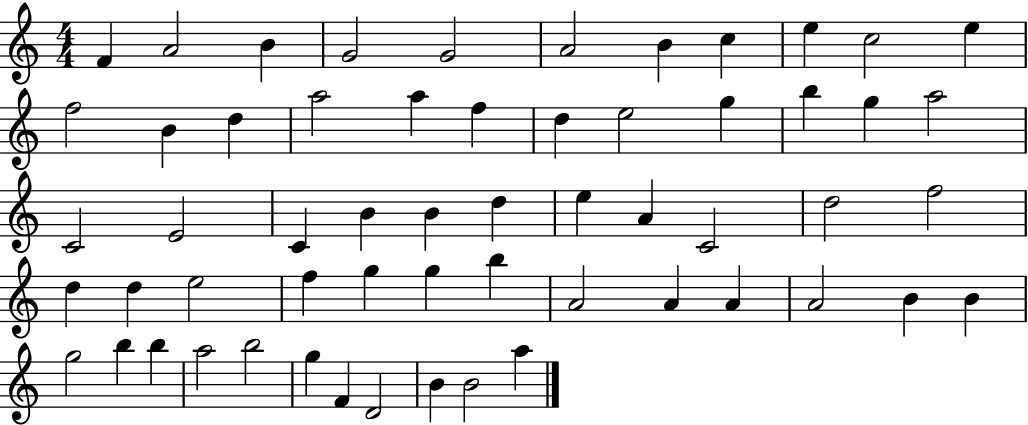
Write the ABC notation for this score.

X:1
T:
M:4/4
L:1/8
K:C
F2 A4 B2 | G4 G4 | A4 B2 c2 | e2 c4 e2 |
f4 B2 d2 | a4 a2 f2 | d2 e4 g2 | b2 g2 a4 |
C4 E4 | C2 B2 B2 d2 | e2 A2 C4 | d4 f4 |
d2 d2 e4 | f2 g2 g2 b2 | A4 A2 A2 | A4 B2 B2 |
g4 b2 b2 | a4 b4 | g2 F2 D4 | B2 B4 a2 |]